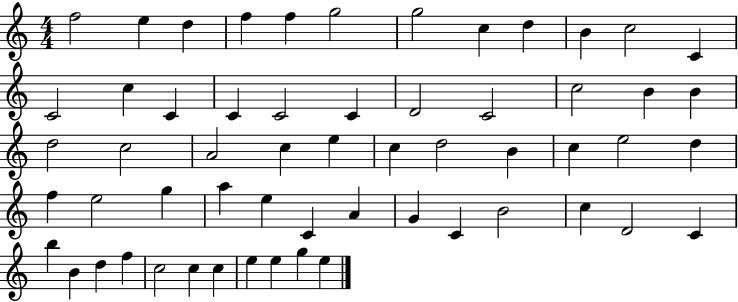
X:1
T:
M:4/4
L:1/8
K:C
f4 e2 d2 | f2 f2 g4 | g4 c2 d2 | B2 c4 C2 |
C4 c2 C2 | C2 C4 C2 | D4 C4 | c4 B2 B2 |
d4 c4 | A4 c2 e2 | c2 d4 B2 | c2 e4 d2 |
f2 e4 g2 | a2 e2 C2 A2 | G2 C2 B4 | c2 D4 C2 |
b2 B2 d2 f2 | c4 c2 c2 | e2 e2 g2 e2 |]